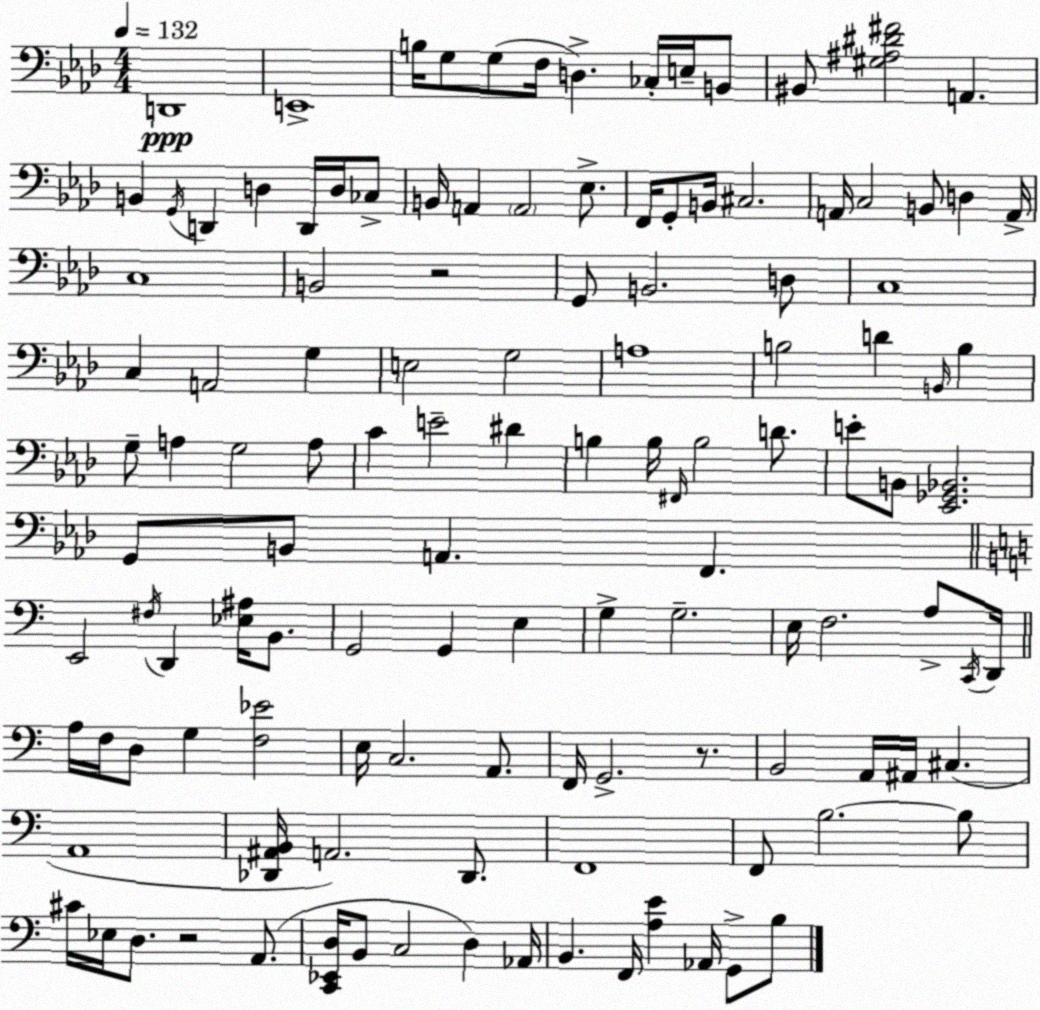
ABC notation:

X:1
T:
M:4/4
L:1/8
Q:1/4=132
K:Fm clef=bass
!ppp!=D,,8 | !accent!=E,,8 | =B,/2 G, (G, F,/2 !accent!=D,3) ._C,/2 !tenuto!=E,/2 =B,, | ^B,, [^G,^A,^D^F]4 =A,,3 |
=B,,2 {/G,,/2} =D,,2 =D,2 =D,,/2 =D,/2 !accent!_C, | =B,,/2 =A,,2 =A,,4 !accent!E,3/2 | F,,/2 .G,, =B,,/2 ^C,6 | =A,,/2 C,4 =B,, =D,2 !accent!=A,,/2 |
C,8 | =B,,4 z4 | G,, =B,,6 =D, | C,8 |
C,2 =A,,4 G,2 | =E,4 G,4 | =A,8 | =B,4 =D2 {=B,,/2} =B,2 |
!tenuto!G, =A,2 G,4 =A, | C2 !tenuto!=E4 ^D2 | =B,2 =B,/2 {^F,,/2} =B,4 =D3/2 | .=E =B,, [_E,,_G,,_B,,]6 |
G,, =B,, =A,,3 F,,3 ||
K:C clef=bass
E,,4 {/^F,/2} D,,2 [_E,^A,]/2 B,,3/2 | G,,4 G,,2 E,2 | !accent!G,2 !tenuto!G,6 | E,/2 F,6 !accent!A, {/C,,/2} D,,/2 ||
K:Am clef=bass
A,/2 F,/2 D, G,2 [F,_E]4 | E,/2 C,6 A,,3/2 | F,,/2 !accent!G,,6 z3/2 | B,,4 A,,/2 ^A,,/2 (^C,3 |
A,,8 | [_D,,^A,,B,,]/2 =A,,6) _D,,3/2 | F,,8 | F,, B,6- B, |
^C/2 _E,/2 D,3/2 z4 (A,,3/2 | [C,,_E,,D,]/2 B,, C,4 D,2) _A,,/2 | B,,3 F,,/2 [A,E]2 _A,,/2 !accent!G,, B, |]